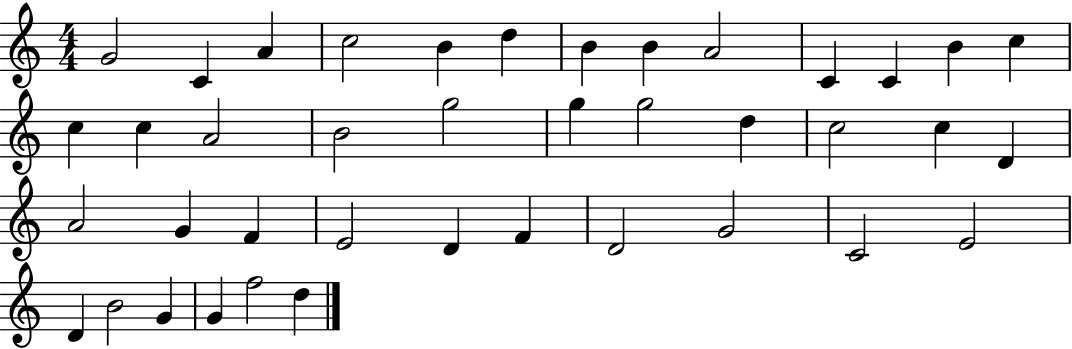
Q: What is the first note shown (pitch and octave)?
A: G4